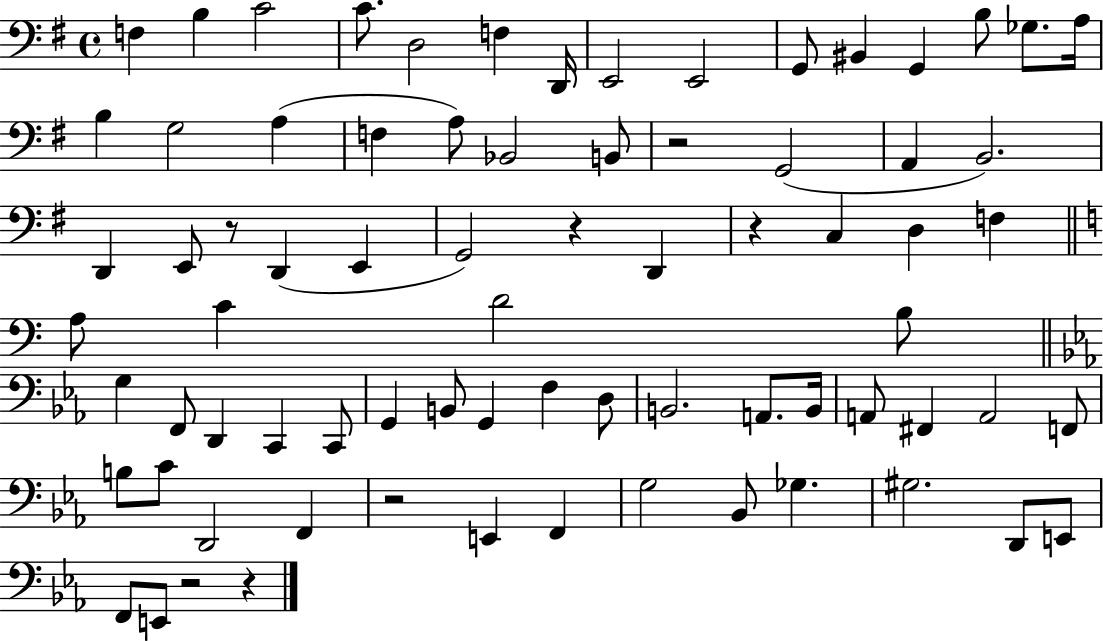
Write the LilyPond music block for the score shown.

{
  \clef bass
  \time 4/4
  \defaultTimeSignature
  \key g \major
  f4 b4 c'2 | c'8. d2 f4 d,16 | e,2 e,2 | g,8 bis,4 g,4 b8 ges8. a16 | \break b4 g2 a4( | f4 a8) bes,2 b,8 | r2 g,2( | a,4 b,2.) | \break d,4 e,8 r8 d,4( e,4 | g,2) r4 d,4 | r4 c4 d4 f4 | \bar "||" \break \key c \major a8 c'4 d'2 b8 | \bar "||" \break \key c \minor g4 f,8 d,4 c,4 c,8 | g,4 b,8 g,4 f4 d8 | b,2. a,8. b,16 | a,8 fis,4 a,2 f,8 | \break b8 c'8 d,2 f,4 | r2 e,4 f,4 | g2 bes,8 ges4. | gis2. d,8 e,8 | \break f,8 e,8 r2 r4 | \bar "|."
}